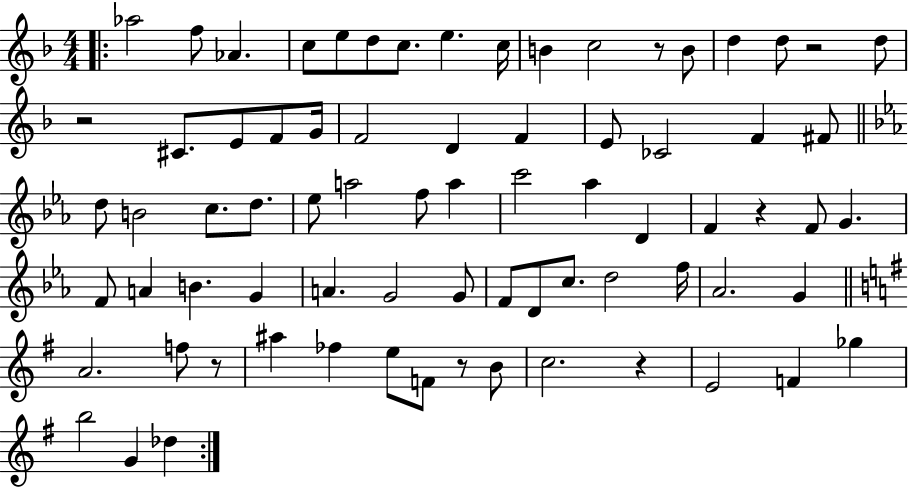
X:1
T:
M:4/4
L:1/8
K:F
|: _a4 f _A3 | c e d c3/2 e3 c/2 | =B2 c4 z =B | d2 d z4 d |
z4 ^C3/2 E F G/2 | F4 D2 F2 | E _C4 F2 ^F ||
K:Cm
d =B4 c3/2 d3/2 | e =a4 f =a2 | c'4 a2 D2 | F2 z2 F G3 |
F =A2 =B3 G2 | =A3 G4 G | F D c3/2 d4 f/2 | A6 G2 ||
K:G
A6 =f z | ^a2 _f2 e =F z B | c6 z2 | E4 =F2 _g2 |
b4 G2 _d2 :|